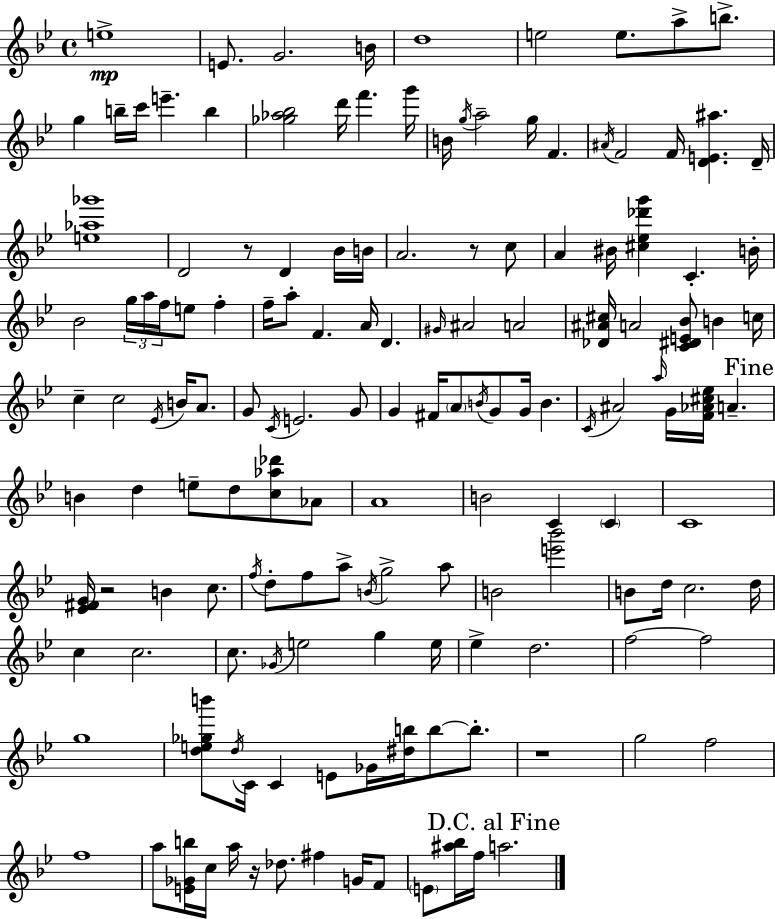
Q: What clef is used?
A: treble